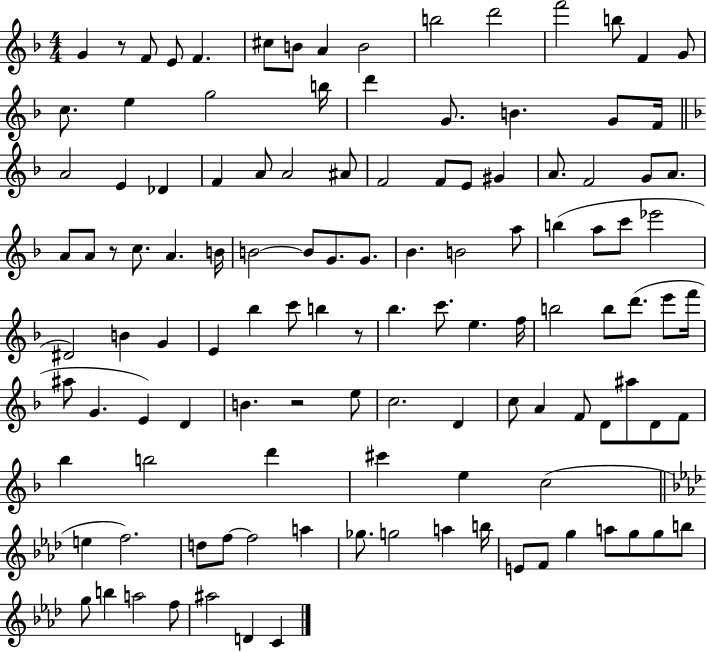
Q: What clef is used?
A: treble